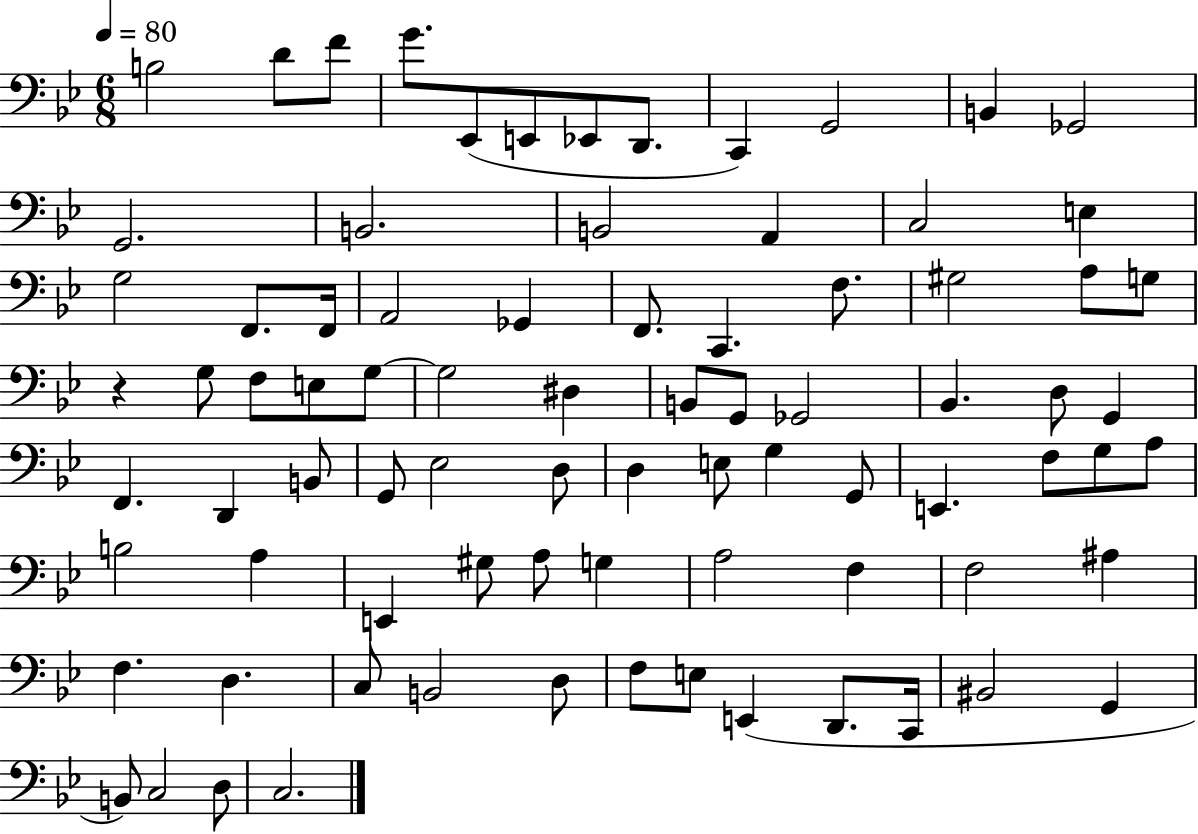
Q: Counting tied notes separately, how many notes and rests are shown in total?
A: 82